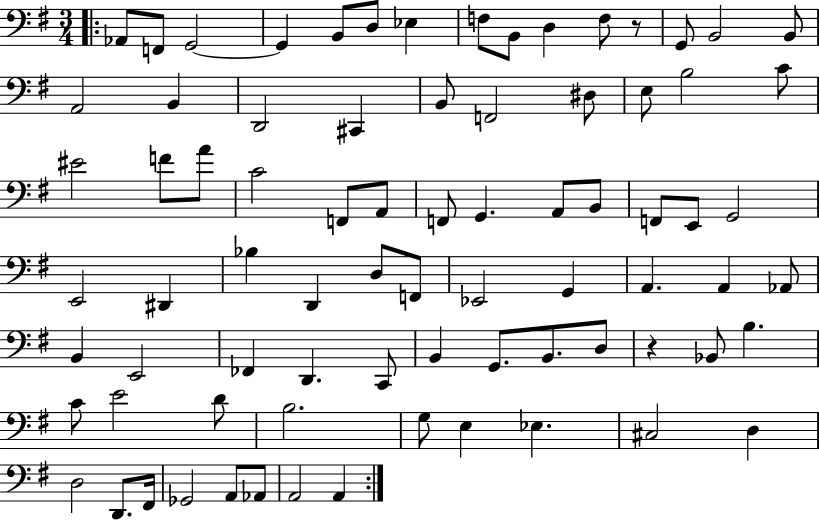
{
  \clef bass
  \numericTimeSignature
  \time 3/4
  \key g \major
  \repeat volta 2 { \bar ".|:" aes,8 f,8 g,2~ | g,4 b,8 d8 ees4 | f8 b,8 d4 f8 r8 | g,8 b,2 b,8 | \break a,2 b,4 | d,2 cis,4 | b,8 f,2 dis8 | e8 b2 c'8 | \break eis'2 f'8 a'8 | c'2 f,8 a,8 | f,8 g,4. a,8 b,8 | f,8 e,8 g,2 | \break e,2 dis,4 | bes4 d,4 d8 f,8 | ees,2 g,4 | a,4. a,4 aes,8 | \break b,4 e,2 | fes,4 d,4. c,8 | b,4 g,8. b,8. d8 | r4 bes,8 b4. | \break c'8 e'2 d'8 | b2. | g8 e4 ees4. | cis2 d4 | \break d2 d,8. fis,16 | ges,2 a,8 aes,8 | a,2 a,4 | }
}